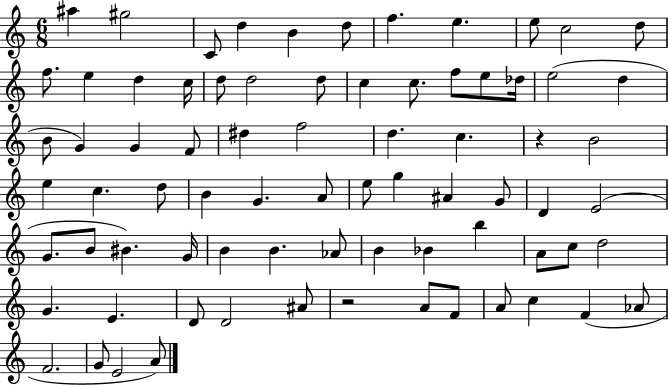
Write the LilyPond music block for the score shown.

{
  \clef treble
  \numericTimeSignature
  \time 6/8
  \key c \major
  ais''4 gis''2 | c'8 d''4 b'4 d''8 | f''4. e''4. | e''8 c''2 d''8 | \break f''8. e''4 d''4 c''16 | d''8 d''2 d''8 | c''4 c''8. f''8 e''8 des''16 | e''2( d''4 | \break b'8 g'4) g'4 f'8 | dis''4 f''2 | d''4. c''4. | r4 b'2 | \break e''4 c''4. d''8 | b'4 g'4. a'8 | e''8 g''4 ais'4 g'8 | d'4 e'2( | \break g'8. b'8 bis'4.) g'16 | b'4 b'4. aes'8 | b'4 bes'4 b''4 | a'8 c''8 d''2 | \break g'4. e'4. | d'8 d'2 ais'8 | r2 a'8 f'8 | a'8 c''4 f'4( aes'8 | \break f'2. | g'8 e'2 a'8) | \bar "|."
}